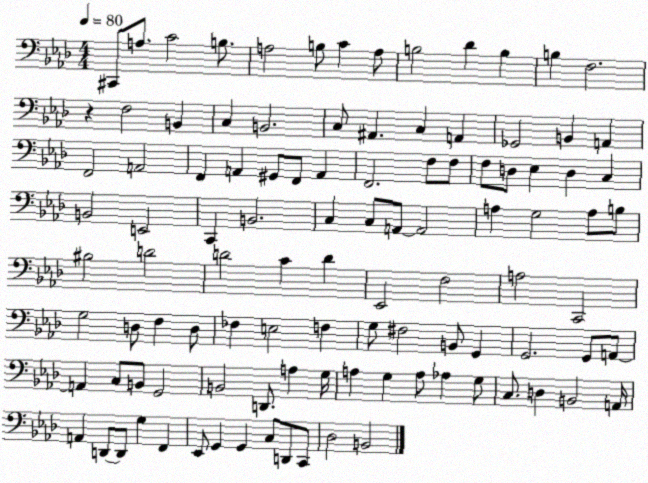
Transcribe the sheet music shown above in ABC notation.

X:1
T:
M:4/4
L:1/8
Q:1/4=80
K:Ab clef=bass
^C,, =A,3/2 =C4 =B,3/2 | =A,4 =B, C2 =A, | =B,4 D2 =B,2 | =B,2 F,6 |
z2 F,4 =B,,2 | C,2 =B,,6 | C, ^A,,3 C,2 =A,,2 | _G,,4 =B,,2 =A,,2 |
F,,4 =A,,4 | F,,2 =A,,2 ^G,, F,, =A,,2 | F,,6 F, F, | F, =D, E,2 =D,2 C,2 |
=B,,4 =E,,4 | C,,2 =B,,6 | C,2 C, =A,,- =A,,4 | =A,2 G,4 =A, =B, |
^B,4 =D4 | =D4 C2 =D2 | E,,4 F,4 | =A,4 C,,4 |
G,4 =D, F,2 =D, | _F,2 =E,4 =F,2 | G, ^F,4 =B,, G,,2 | G,,6 G,, =A,,- |
=A,,2 C, =B,, G,,4 | =B,,4 =D,,3/2 =A,2 G,/2 | =A,2 G,2 =A, _A,2 G, | C,3/2 =D,2 =B,,4 =A,,/2 |
=A,,2 =D,,- =D,, G,2 F,,2 | E,, G,,2 G,,2 C, =D,, C,, | D,4 =B,,4 |]